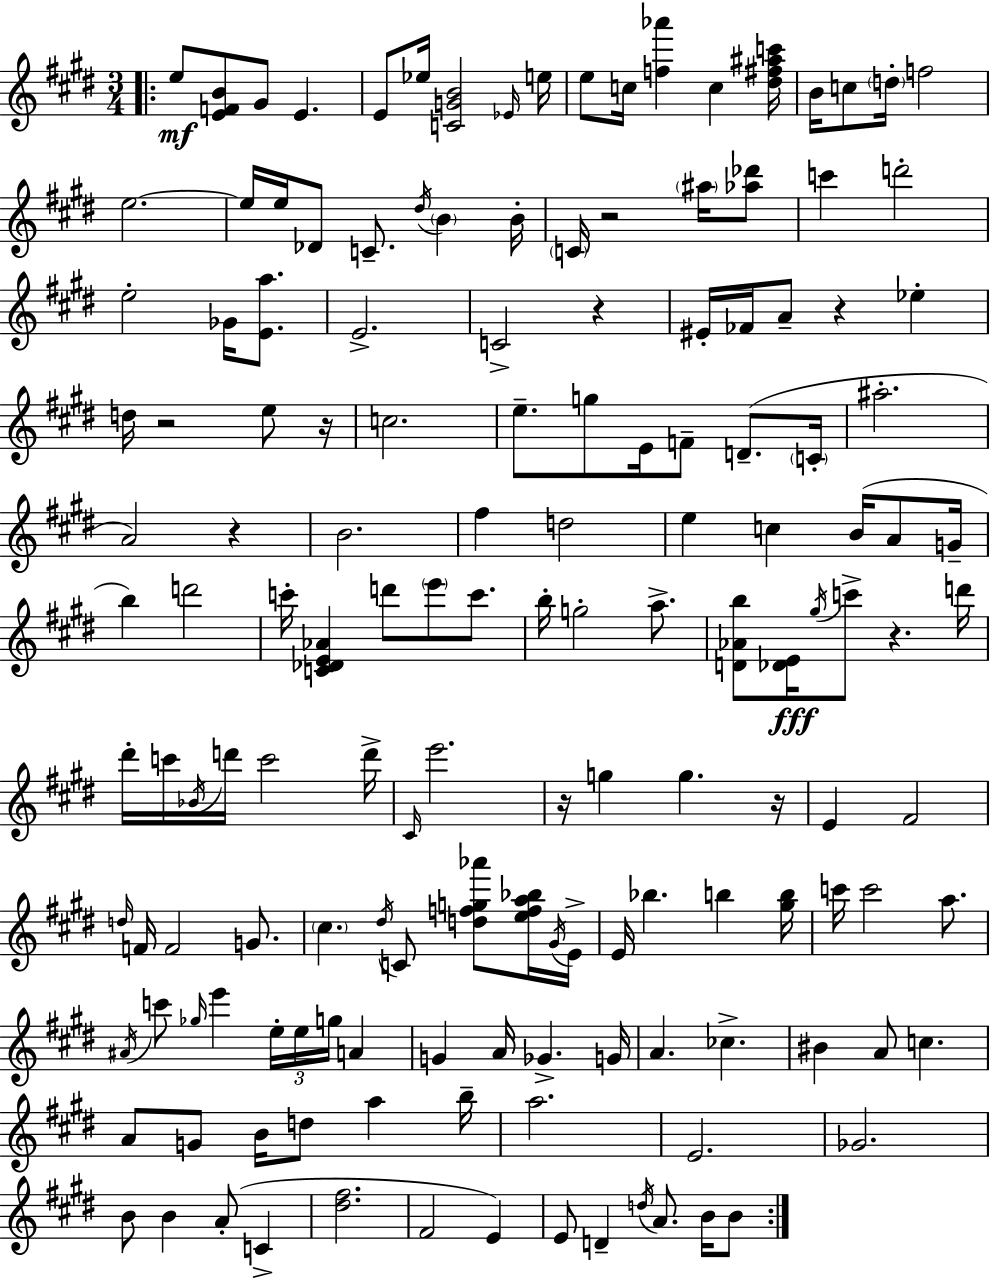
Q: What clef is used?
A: treble